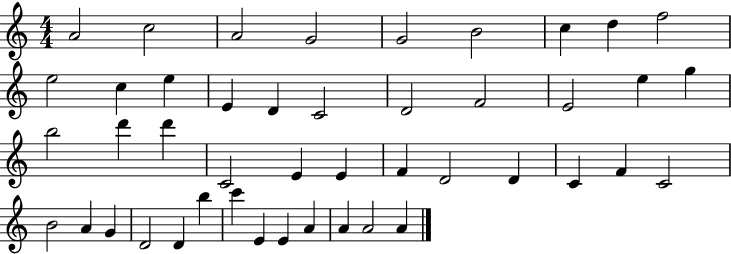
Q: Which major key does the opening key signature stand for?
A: C major